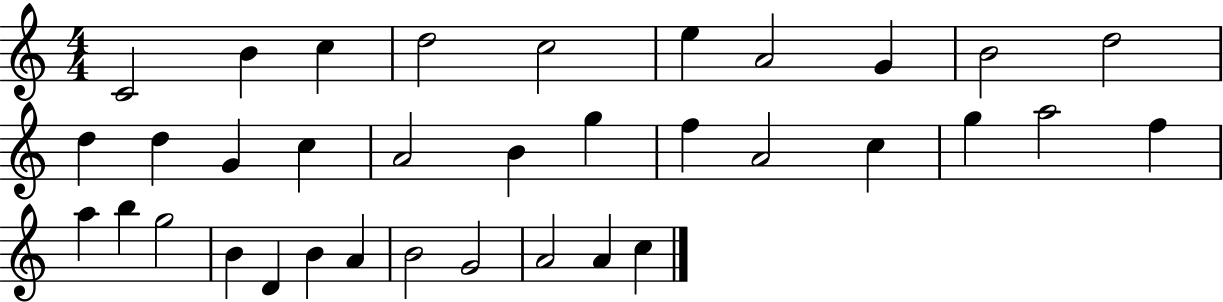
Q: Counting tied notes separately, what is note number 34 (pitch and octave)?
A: A4